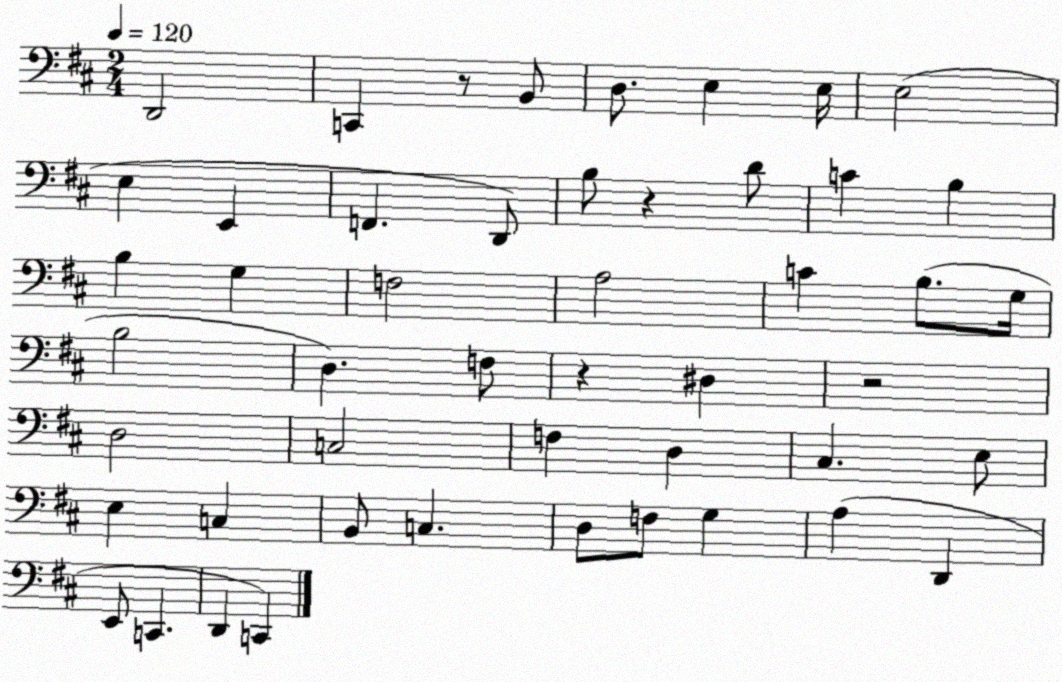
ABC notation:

X:1
T:
M:2/4
L:1/8
Q:1/4=120
K:D clef=bass
D,,4 | =C,,2 z B,, | D,3/2 E,2 E,/2 | (E,4 |
E,2 E,,2 | =F,,3 D,,) | B, z2 D | =C2 B,2 |
B,2 G,2 | =F,4 | A,4 | =C2 (B,3/2 G,/2 |
B,4 | D,3) =F, | z2 ^D,2 | z4 |
D,4 | =C,4 | =F,2 D,2 | C,3 E, |
E,2 =C,2 | B,, =C,3 | D, =F, G,2 | (A,2 D,,2 |
E,, =C,,3 | D,,2 =C,,2) |]